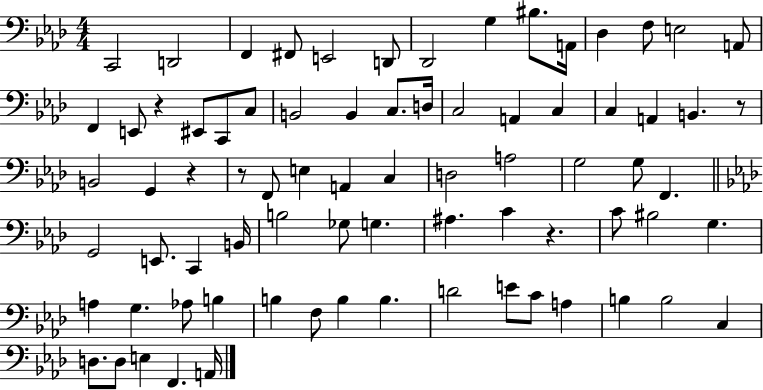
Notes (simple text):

C2/h D2/h F2/q F#2/e E2/h D2/e Db2/h G3/q B#3/e. A2/s Db3/q F3/e E3/h A2/e F2/q E2/e R/q E#2/e C2/e C3/e B2/h B2/q C3/e. D3/s C3/h A2/q C3/q C3/q A2/q B2/q. R/e B2/h G2/q R/q R/e F2/e E3/q A2/q C3/q D3/h A3/h G3/h G3/e F2/q. G2/h E2/e. C2/q B2/s B3/h Gb3/e G3/q. A#3/q. C4/q R/q. C4/e B#3/h G3/q. A3/q G3/q. Ab3/e B3/q B3/q F3/e B3/q B3/q. D4/h E4/e C4/e A3/q B3/q B3/h C3/q D3/e. D3/e E3/q F2/q. A2/s